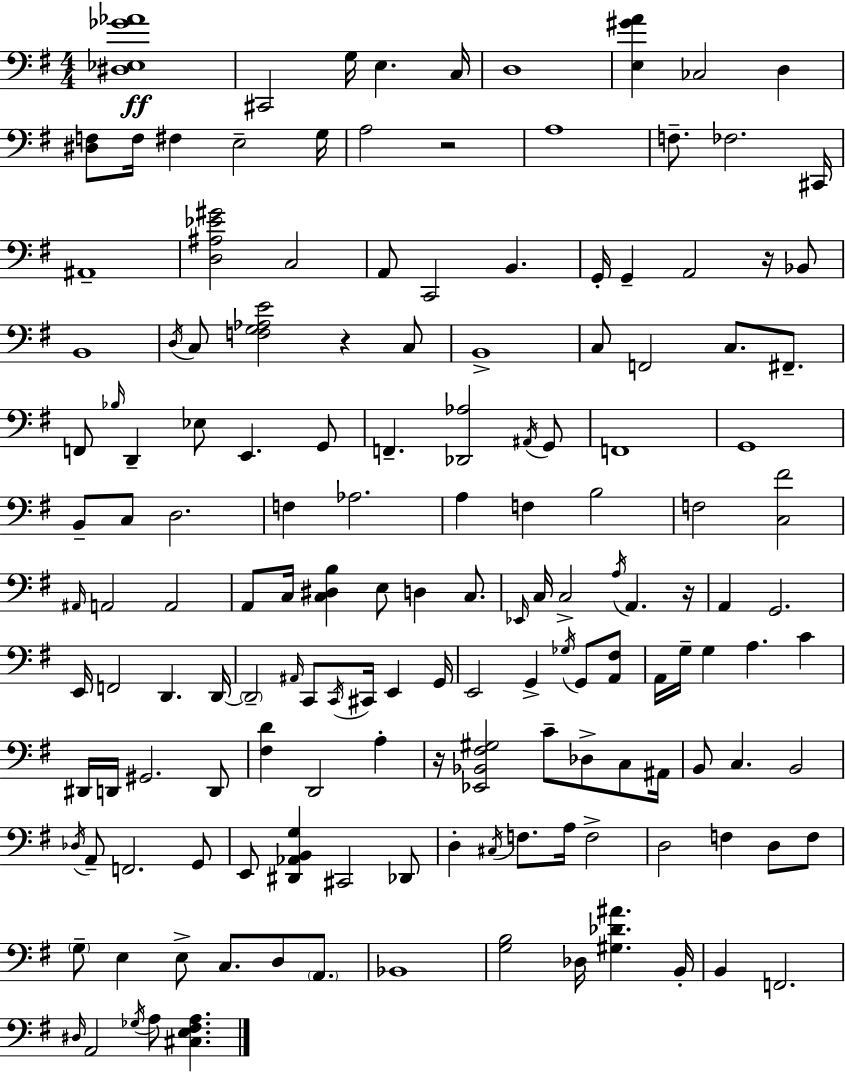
X:1
T:
M:4/4
L:1/8
K:G clef=bass
!ff![^D,_E,_G_A]8 | ^C,,4 G,/2 E,3 =C,/2 | D,8 | [E,^GA]2 _C,4 D,2 |
[^D,=F,] =F,/2 ^F,2 !tenuto!E,4 G,/2 | A,4 z4 | A,8 | !tenuto!=F,3/2 _F,6 ^C,,/2 |
!tenuto!^A,,8 | [D,^A,_E^G]4 C,4 | A,, C,,4 B,,3 | .G,,/2 !tenuto!G,,2 A,,4 z/2 _B,, |
B,,8 | {/D,/2} C, [=F,G,_A,E]4 z2 C, | !accent!B,,8 | C, =F,,4 C,3/2 !tenuto!^F,,3/2 |
=F,, {_B,/2} !tenuto!D,,2 _E, =E,,3 G,, | !tenuto!=F,,3 [_D,,_A,]4 {/^A,,/2} G,, | =F,,8 | G,,8 |
!tenuto!B,, C, D,6 | =F,2 _A,6 | A,2 =F,2 B,4 | =F,4 [C,^F]4 |
{^A,,/2} =A,,4 =A,,4 | A,, C,/2 [C,^D,B,]2 E, =D,2 C,3/2 | {_E,,/2} C,/2 !accent!C,4 {/A,/2} A,,3 z/2 | A,,2 G,,6 |
E,,/2 =F,,4 D,,3 D,,/2- | !tenuto!D,,4 {^A,,/2} C,, {/C,,/2} ^C,,/2 E,,2 G,,/2 | E,,4 !accent!G,,2 {/_G,/2} =G,, [A,,F,] | A,,/2 !tenuto!G,/2 G,2 A,3 C2 |
^D,,/2 =D,,/2 ^G,,6 =D,, | [F,D]2 D,,4 .A,2 | z/2 [_E,,_B,,F,^G,]4 !tenuto!C !accent!_D, C, ^A,,/2 | B,, C,3 B,,4 |
{/_D,/2} !tenuto!A,, =F,,6 G,, | E,, [^D,,_A,,B,,G,]2 ^C,,4 _D,, | .D,2 {/^C,/2} =F,3/2 A,/2 !accent!=F,4 | D,4 =F,2 D, =F, |
!tenuto!G, E,2 !accent!E, C,3/2 D, A,,3/2 | _B,,8 | [G,B,]4 _D,/2 [^G,_D^A]3 .B,,/2 | B,,2 =F,,6 |
{^D,/2} A,,4 {/_G,/2} A, [^C,E,F,A,]3 |]